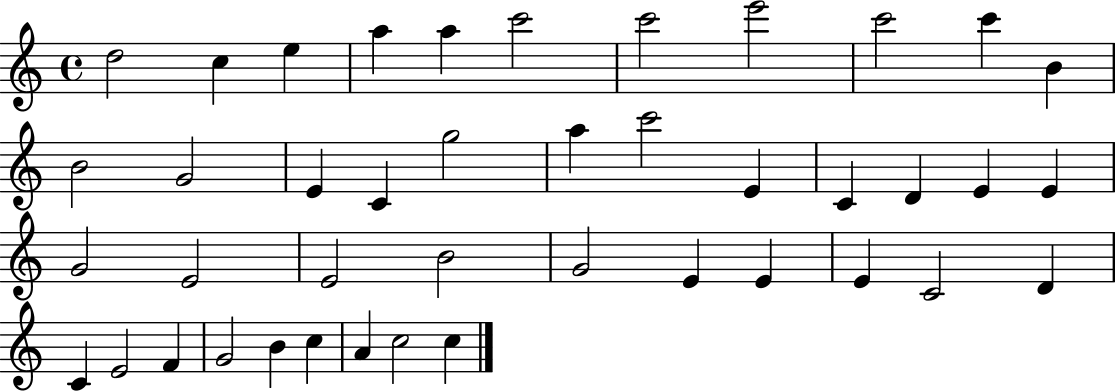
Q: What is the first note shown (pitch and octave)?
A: D5